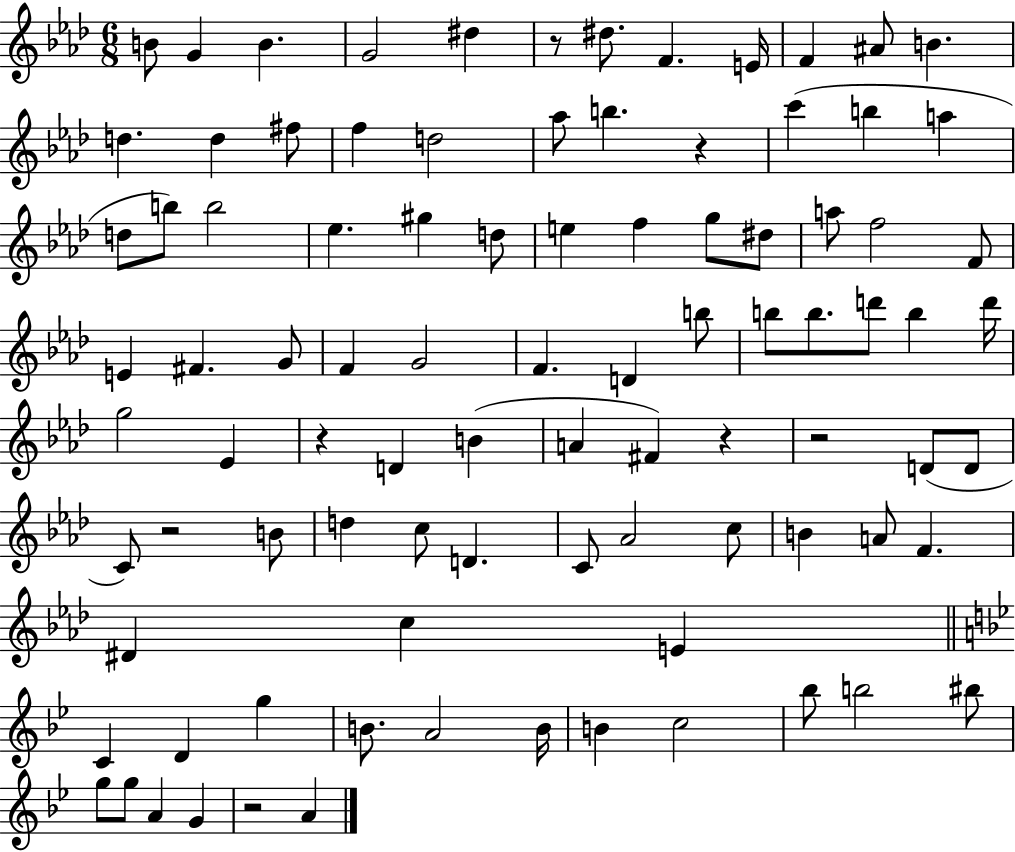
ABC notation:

X:1
T:
M:6/8
L:1/8
K:Ab
=B G2 =B3 | G4 ^d2 | z ^d3/2 F3 =E/2 | F2 ^A =B3 |
=d3 =d2 ^f | f2 =d4 | a =b3 z2 | (c'2 =b2 =a2 |
=d =b) =b4 | e3 ^g2 =d | =e2 f2 g ^d | =a f4 F |
=E2 ^F3 G | F2 G4 | F3 =D2 =b | =b =b3/2 =d' =b2 =d'/2 |
g4 E2 | z2 =D2 (=B2 | =A2 ^F2) z2 | z4 (=D =D |
C) z4 =B | =d2 c =D3 | C A4 c | =B2 =A F3 |
^D2 c2 =E2 ||
K:Bb
C2 D2 g2 | =B3/2 A4 =B/2 | =B2 c4 | b =b4 ^b |
g g A2 G2 | z4 A2 |]